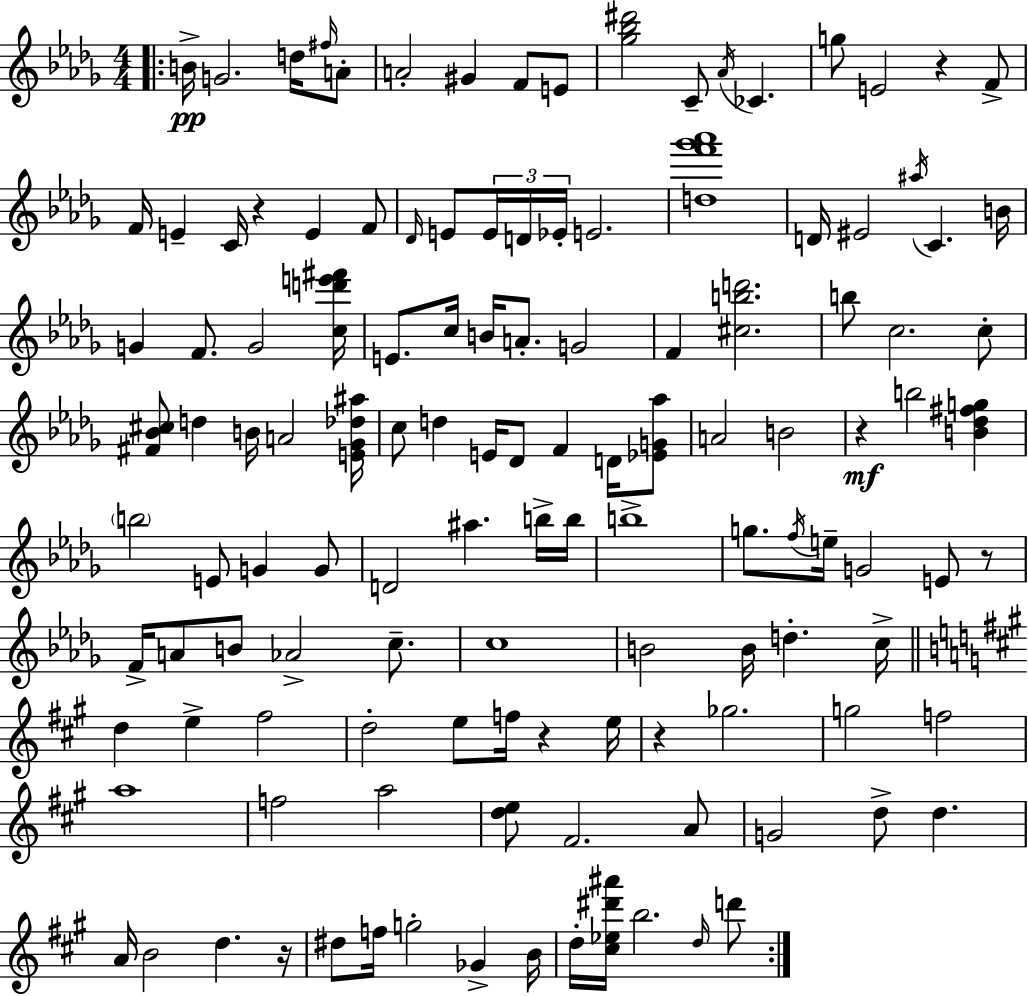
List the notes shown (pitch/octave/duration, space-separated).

B4/s G4/h. D5/s {F#5/s} A4/e A4/h G#4/q F4/e E4/e [Gb5,Bb5,D#6]/h C4/e {Ab4/s} Cb4/q. G5/e E4/h R/q F4/e F4/s E4/q C4/s R/q E4/q F4/e {Db4/s} E4/e 3(E4/s D4/s Eb4/s) E4/h. [D5,F6,Gb6,Ab6]/w D4/s E#4/h {A#5/s} C4/q. B4/s G4/q F4/e. G4/h [C5,D6,E6,F#6]/s E4/e. C5/s B4/s A4/e. G4/h F4/q [C#5,B5,D6]/h. B5/e C5/h. C5/e [F#4,Bb4,C#5]/e D5/q B4/s A4/h [E4,Gb4,Db5,A#5]/s C5/e D5/q E4/s Db4/e F4/q D4/s [Eb4,G4,Ab5]/e A4/h B4/h R/q B5/h [B4,Db5,F#5,G5]/q B5/h E4/e G4/q G4/e D4/h A#5/q. B5/s B5/s B5/w G5/e. {F5/s} E5/s G4/h E4/e R/e F4/s A4/e B4/e Ab4/h C5/e. C5/w B4/h B4/s D5/q. C5/s D5/q E5/q F#5/h D5/h E5/e F5/s R/q E5/s R/q Gb5/h. G5/h F5/h A5/w F5/h A5/h [D5,E5]/e F#4/h. A4/e G4/h D5/e D5/q. A4/s B4/h D5/q. R/s D#5/e F5/s G5/h Gb4/q B4/s D5/s [C#5,Eb5,D#6,A#6]/s B5/h. {D5/s} D6/e